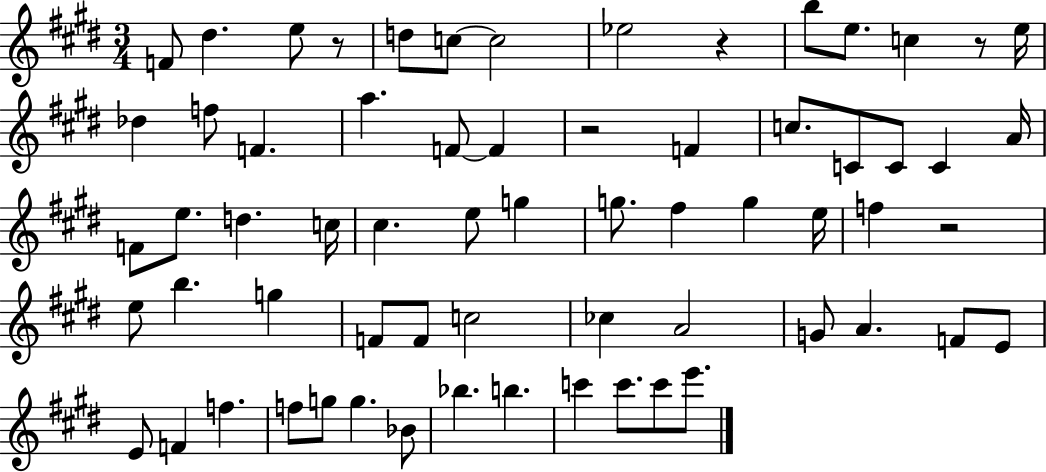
F4/e D#5/q. E5/e R/e D5/e C5/e C5/h Eb5/h R/q B5/e E5/e. C5/q R/e E5/s Db5/q F5/e F4/q. A5/q. F4/e F4/q R/h F4/q C5/e. C4/e C4/e C4/q A4/s F4/e E5/e. D5/q. C5/s C#5/q. E5/e G5/q G5/e. F#5/q G5/q E5/s F5/q R/h E5/e B5/q. G5/q F4/e F4/e C5/h Cb5/q A4/h G4/e A4/q. F4/e E4/e E4/e F4/q F5/q. F5/e G5/e G5/q. Bb4/e Bb5/q. B5/q. C6/q C6/e. C6/e E6/e.